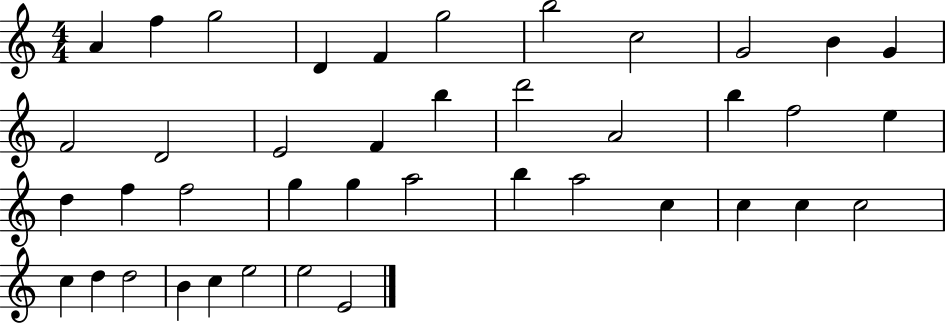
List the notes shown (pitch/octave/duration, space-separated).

A4/q F5/q G5/h D4/q F4/q G5/h B5/h C5/h G4/h B4/q G4/q F4/h D4/h E4/h F4/q B5/q D6/h A4/h B5/q F5/h E5/q D5/q F5/q F5/h G5/q G5/q A5/h B5/q A5/h C5/q C5/q C5/q C5/h C5/q D5/q D5/h B4/q C5/q E5/h E5/h E4/h